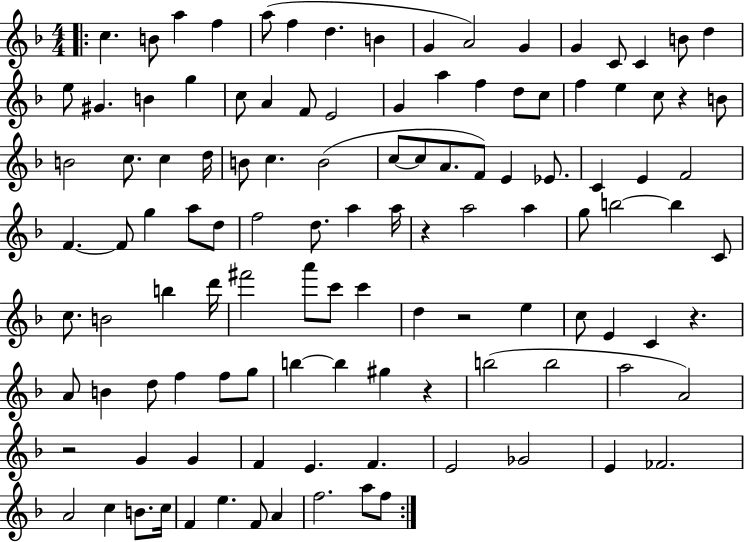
X:1
T:
M:4/4
L:1/8
K:F
|: c3 =B a2 f2 | (a f2 d3 =B2 | G2 A4) G2 | G2 C C2 =B d2 |
e ^G3 =B2 =g2 | c A2 F E4 | G2 a2 f2 d c | f2 e2 c z2 =B |
=B4 c3/2 c2 d/2 | =B c3 (=B4 | c- c A3/2 F) E2 _E3/2 | C2 E2 F4 |
F3- F g2 a d | f4 d3/2 a2 a/2 | z2 a4 a2 | g =b4- =b2 C |
c3/2 =B4 =b2 d'/2 | ^f'4 a' c' c'2 | d2 z4 e2 | c E2 C2 z3 |
A =B2 d f2 f g | =b2- =b2 ^g2 z2 | (=b4 =b4 | a4 A4) |
z4 G2 G2 | F2 E3 F3 | E4 _G4 | E2 _F6 |
A4 c2 =B3/2 c/2 | F2 e3 F A2 | f6 a f :|